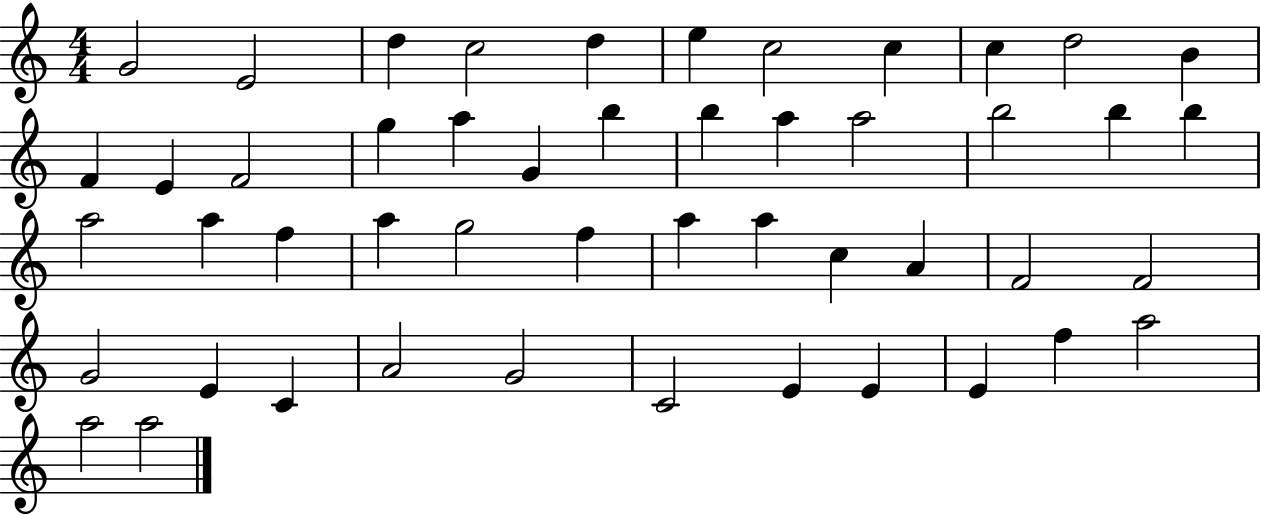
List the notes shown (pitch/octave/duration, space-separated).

G4/h E4/h D5/q C5/h D5/q E5/q C5/h C5/q C5/q D5/h B4/q F4/q E4/q F4/h G5/q A5/q G4/q B5/q B5/q A5/q A5/h B5/h B5/q B5/q A5/h A5/q F5/q A5/q G5/h F5/q A5/q A5/q C5/q A4/q F4/h F4/h G4/h E4/q C4/q A4/h G4/h C4/h E4/q E4/q E4/q F5/q A5/h A5/h A5/h